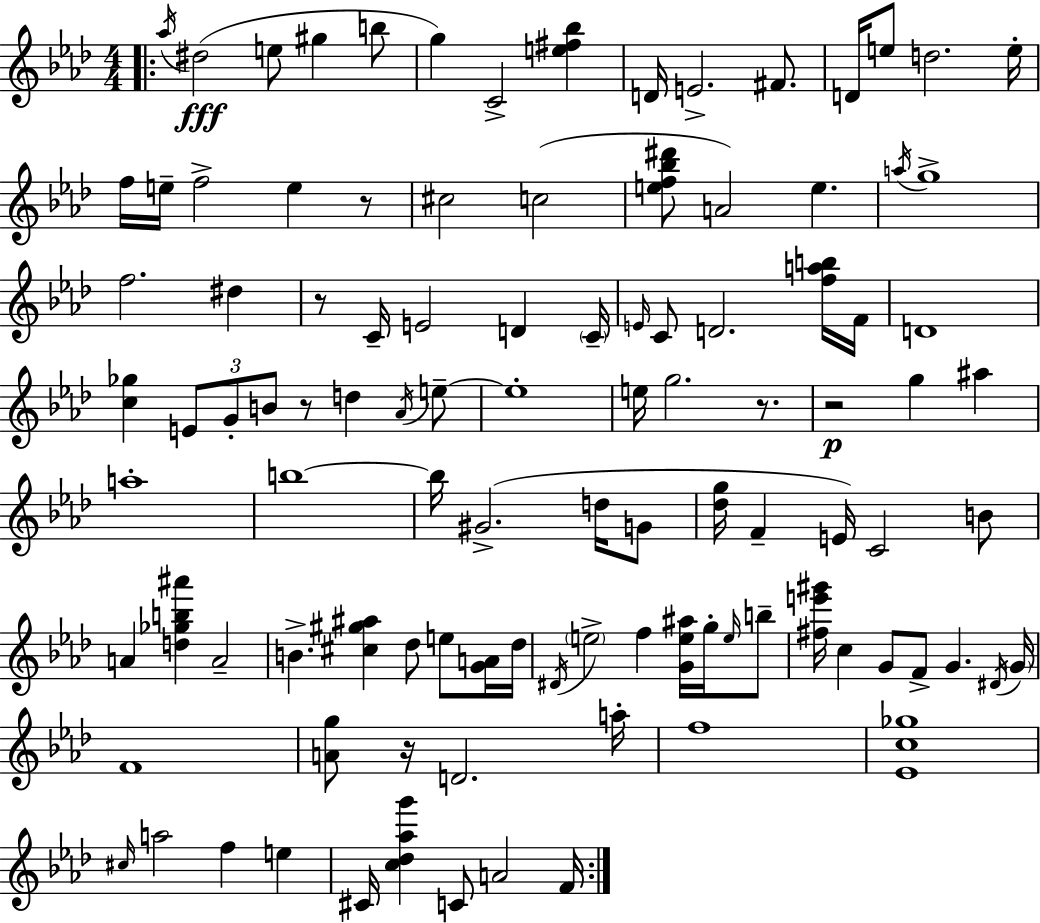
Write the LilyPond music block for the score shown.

{
  \clef treble
  \numericTimeSignature
  \time 4/4
  \key aes \major
  \repeat volta 2 { \bar ".|:" \acciaccatura { aes''16 }\fff dis''2( e''8 gis''4 b''8 | g''4) c'2-> <e'' fis'' bes''>4 | d'16 e'2.-> fis'8. | d'16 e''8 d''2. e''16-. | \break f''16 e''16-- f''2-> e''4 r8 | cis''2 c''2( | <e'' f'' bes'' dis'''>8 a'2) e''4. | \acciaccatura { a''16 } g''1-> | \break f''2. dis''4 | r8 c'16-- e'2 d'4 \parenthesize c'16-- | \grace { e'16 } c'8 d'2. <f'' a'' b''>16 f'16 | d'1 | \break <c'' ges''>4 \tuplet 3/2 { e'8 g'8-. b'8 } r8 d''4 \acciaccatura { aes'16 } e''8--~ | e''1-. | e''16 g''2. r8. | r2\p g''4 ais''4 | \break a''1-. | b''1~ | b''16 gis'2.->( d''16 g'8 | <des'' g''>16 f'4-- e'16) c'2 b'8 | \break a'4 <d'' ges'' b'' ais'''>4 a'2-- | b'4.-> <cis'' gis'' ais''>4 des''8 e''8 <g' a'>16 des''16 | \acciaccatura { dis'16 } \parenthesize e''2-> f''4 <g' e'' ais''>16 g''16-. \grace { e''16 } b''8-- | <fis'' e''' gis'''>16 c''4 g'8 f'8-> g'4. \acciaccatura { dis'16 } \parenthesize g'16 | \break f'1 | <a' g''>8 r16 d'2. a''16-. | f''1 | <ees' c'' ges''>1 | \break \grace { cis''16 } a''2 f''4 e''4 | cis'16 <c'' des'' aes'' g'''>4 c'8 a'2 f'16 | }
}